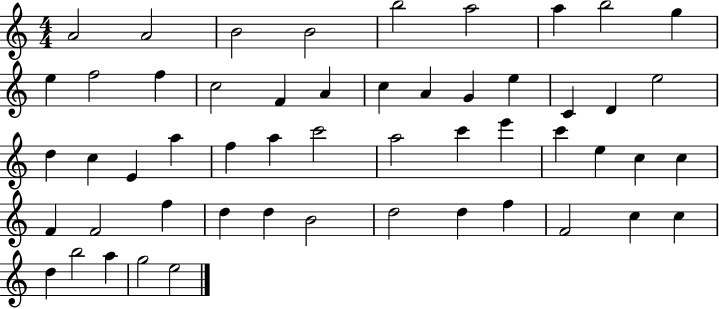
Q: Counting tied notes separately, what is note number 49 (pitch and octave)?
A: D5